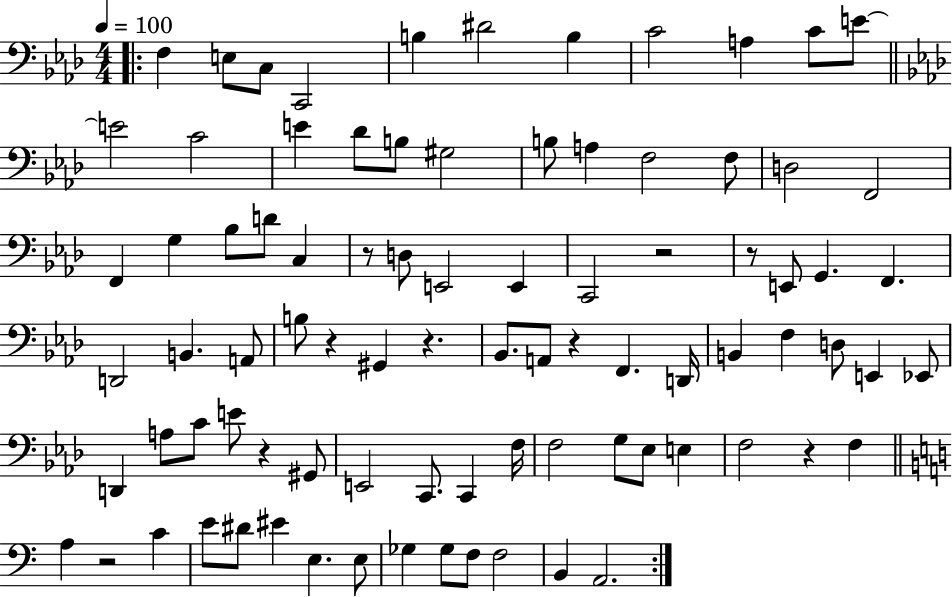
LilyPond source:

{
  \clef bass
  \numericTimeSignature
  \time 4/4
  \key aes \major
  \tempo 4 = 100
  \repeat volta 2 { \bar ".|:" f4 e8 c8 c,2 | b4 dis'2 b4 | c'2 a4 c'8 e'8~ | \bar "||" \break \key aes \major e'2 c'2 | e'4 des'8 b8 gis2 | b8 a4 f2 f8 | d2 f,2 | \break f,4 g4 bes8 d'8 c4 | r8 d8 e,2 e,4 | c,2 r2 | r8 e,8 g,4. f,4. | \break d,2 b,4. a,8 | b8 r4 gis,4 r4. | bes,8. a,8 r4 f,4. d,16 | b,4 f4 d8 e,4 ees,8 | \break d,4 a8 c'8 e'8 r4 gis,8 | e,2 c,8. c,4 f16 | f2 g8 ees8 e4 | f2 r4 f4 | \break \bar "||" \break \key c \major a4 r2 c'4 | e'8 dis'8 eis'4 e4. e8 | ges4 ges8 f8 f2 | b,4 a,2. | \break }
}